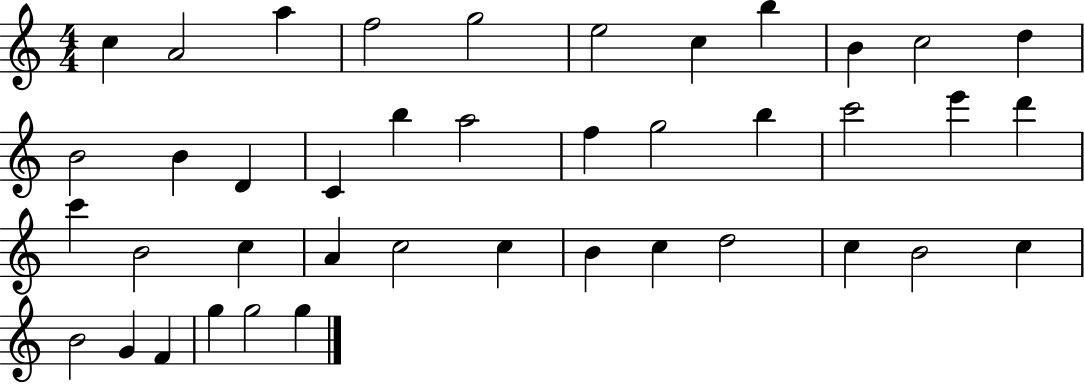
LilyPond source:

{
  \clef treble
  \numericTimeSignature
  \time 4/4
  \key c \major
  c''4 a'2 a''4 | f''2 g''2 | e''2 c''4 b''4 | b'4 c''2 d''4 | \break b'2 b'4 d'4 | c'4 b''4 a''2 | f''4 g''2 b''4 | c'''2 e'''4 d'''4 | \break c'''4 b'2 c''4 | a'4 c''2 c''4 | b'4 c''4 d''2 | c''4 b'2 c''4 | \break b'2 g'4 f'4 | g''4 g''2 g''4 | \bar "|."
}